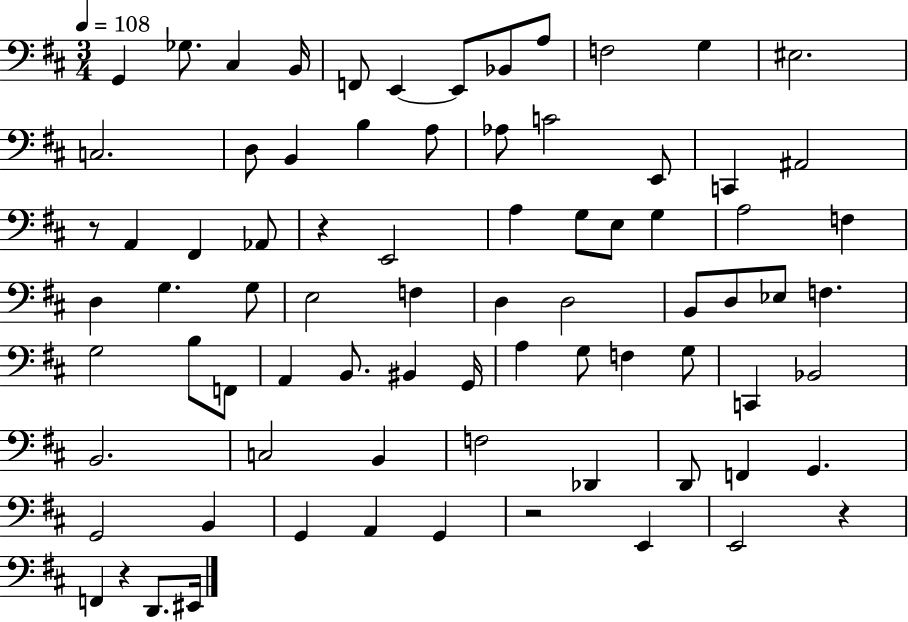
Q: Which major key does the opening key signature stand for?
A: D major